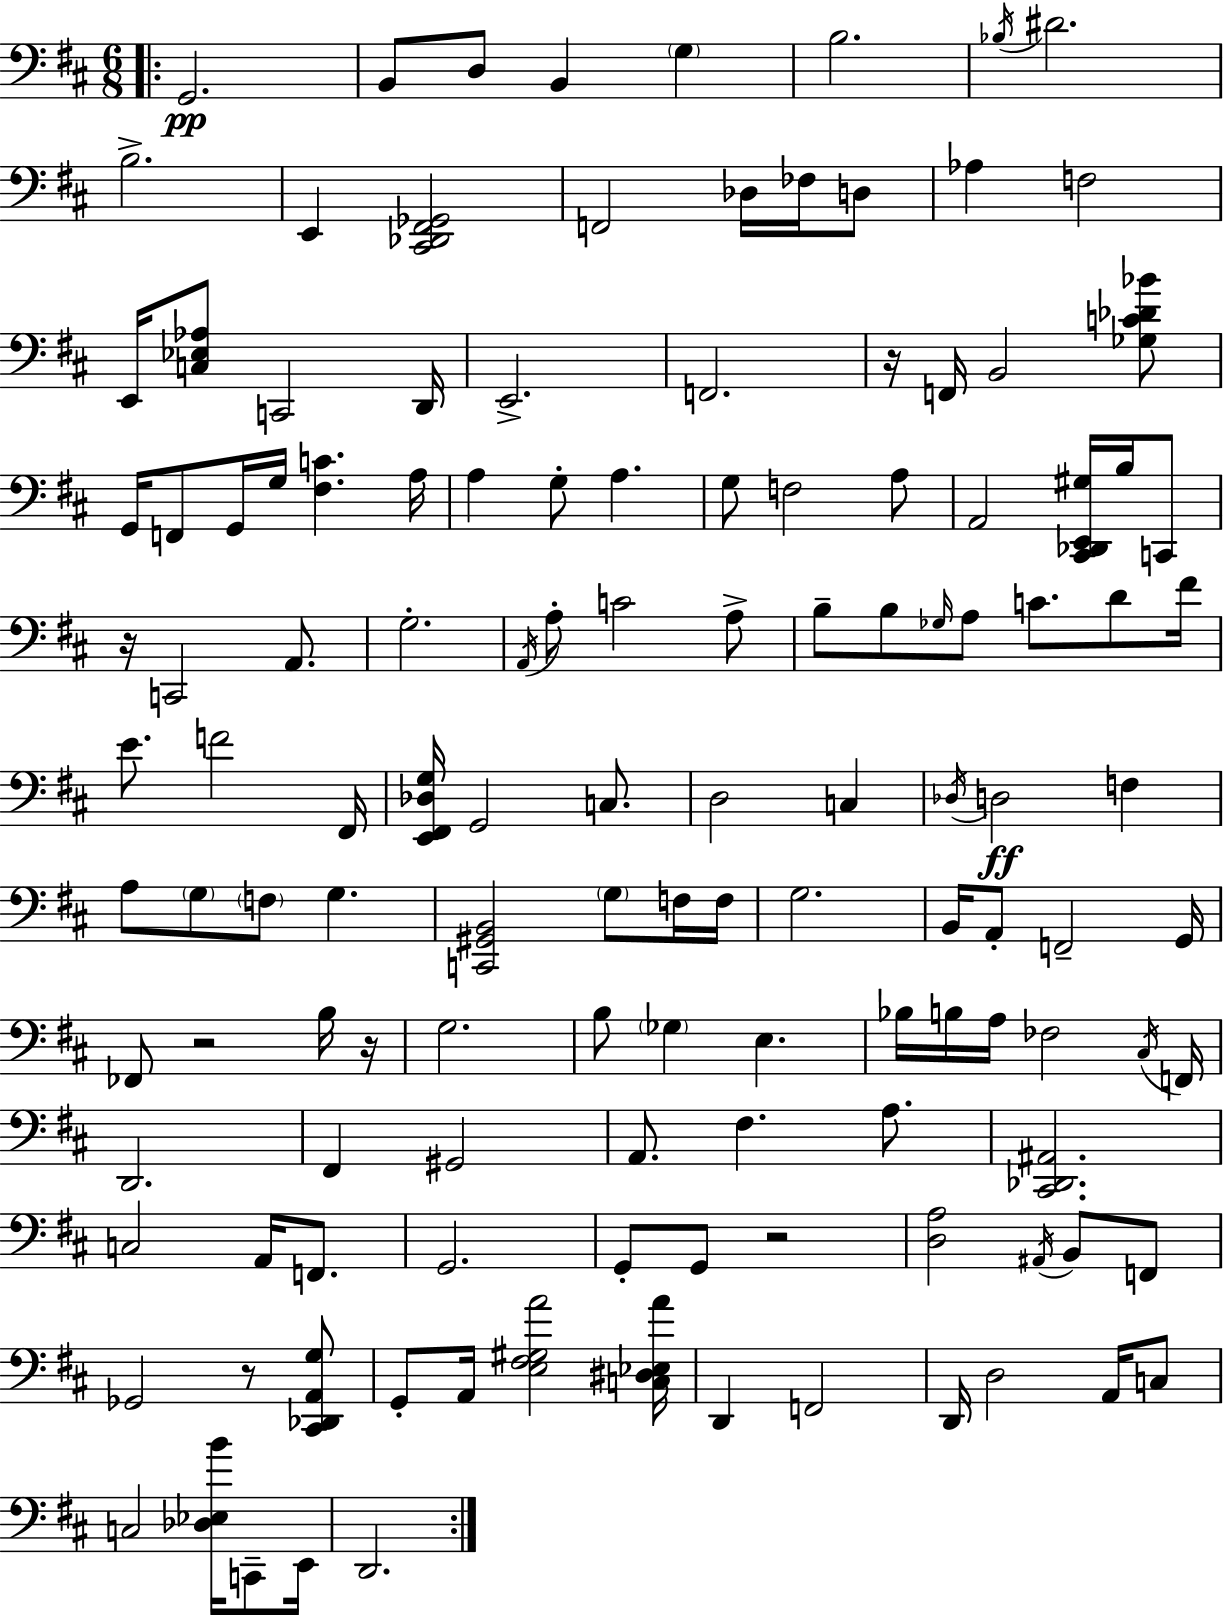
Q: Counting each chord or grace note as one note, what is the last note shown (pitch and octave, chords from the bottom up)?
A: D2